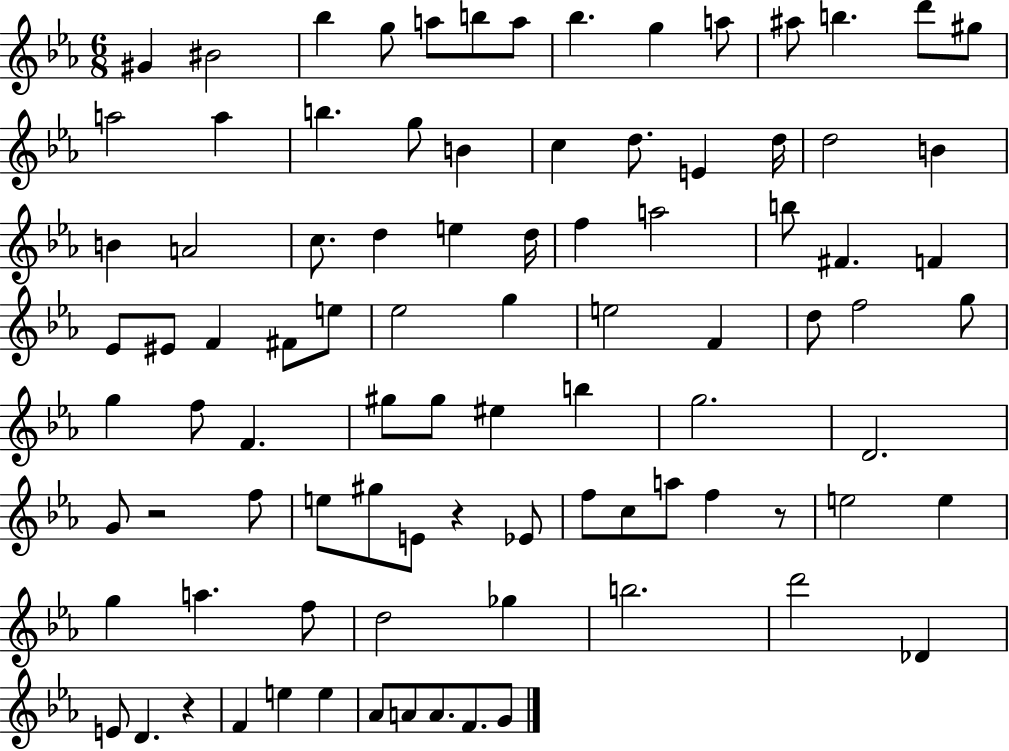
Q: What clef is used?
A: treble